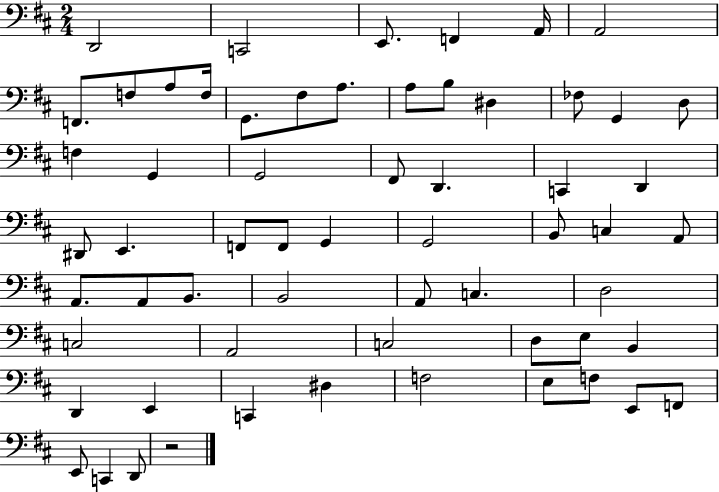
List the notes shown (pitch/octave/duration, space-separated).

D2/h C2/h E2/e. F2/q A2/s A2/h F2/e. F3/e A3/e F3/s G2/e. F#3/e A3/e. A3/e B3/e D#3/q Fb3/e G2/q D3/e F3/q G2/q G2/h F#2/e D2/q. C2/q D2/q D#2/e E2/q. F2/e F2/e G2/q G2/h B2/e C3/q A2/e A2/e. A2/e B2/e. B2/h A2/e C3/q. D3/h C3/h A2/h C3/h D3/e E3/e B2/q D2/q E2/q C2/q D#3/q F3/h E3/e F3/e E2/e F2/e E2/e C2/q D2/e R/h